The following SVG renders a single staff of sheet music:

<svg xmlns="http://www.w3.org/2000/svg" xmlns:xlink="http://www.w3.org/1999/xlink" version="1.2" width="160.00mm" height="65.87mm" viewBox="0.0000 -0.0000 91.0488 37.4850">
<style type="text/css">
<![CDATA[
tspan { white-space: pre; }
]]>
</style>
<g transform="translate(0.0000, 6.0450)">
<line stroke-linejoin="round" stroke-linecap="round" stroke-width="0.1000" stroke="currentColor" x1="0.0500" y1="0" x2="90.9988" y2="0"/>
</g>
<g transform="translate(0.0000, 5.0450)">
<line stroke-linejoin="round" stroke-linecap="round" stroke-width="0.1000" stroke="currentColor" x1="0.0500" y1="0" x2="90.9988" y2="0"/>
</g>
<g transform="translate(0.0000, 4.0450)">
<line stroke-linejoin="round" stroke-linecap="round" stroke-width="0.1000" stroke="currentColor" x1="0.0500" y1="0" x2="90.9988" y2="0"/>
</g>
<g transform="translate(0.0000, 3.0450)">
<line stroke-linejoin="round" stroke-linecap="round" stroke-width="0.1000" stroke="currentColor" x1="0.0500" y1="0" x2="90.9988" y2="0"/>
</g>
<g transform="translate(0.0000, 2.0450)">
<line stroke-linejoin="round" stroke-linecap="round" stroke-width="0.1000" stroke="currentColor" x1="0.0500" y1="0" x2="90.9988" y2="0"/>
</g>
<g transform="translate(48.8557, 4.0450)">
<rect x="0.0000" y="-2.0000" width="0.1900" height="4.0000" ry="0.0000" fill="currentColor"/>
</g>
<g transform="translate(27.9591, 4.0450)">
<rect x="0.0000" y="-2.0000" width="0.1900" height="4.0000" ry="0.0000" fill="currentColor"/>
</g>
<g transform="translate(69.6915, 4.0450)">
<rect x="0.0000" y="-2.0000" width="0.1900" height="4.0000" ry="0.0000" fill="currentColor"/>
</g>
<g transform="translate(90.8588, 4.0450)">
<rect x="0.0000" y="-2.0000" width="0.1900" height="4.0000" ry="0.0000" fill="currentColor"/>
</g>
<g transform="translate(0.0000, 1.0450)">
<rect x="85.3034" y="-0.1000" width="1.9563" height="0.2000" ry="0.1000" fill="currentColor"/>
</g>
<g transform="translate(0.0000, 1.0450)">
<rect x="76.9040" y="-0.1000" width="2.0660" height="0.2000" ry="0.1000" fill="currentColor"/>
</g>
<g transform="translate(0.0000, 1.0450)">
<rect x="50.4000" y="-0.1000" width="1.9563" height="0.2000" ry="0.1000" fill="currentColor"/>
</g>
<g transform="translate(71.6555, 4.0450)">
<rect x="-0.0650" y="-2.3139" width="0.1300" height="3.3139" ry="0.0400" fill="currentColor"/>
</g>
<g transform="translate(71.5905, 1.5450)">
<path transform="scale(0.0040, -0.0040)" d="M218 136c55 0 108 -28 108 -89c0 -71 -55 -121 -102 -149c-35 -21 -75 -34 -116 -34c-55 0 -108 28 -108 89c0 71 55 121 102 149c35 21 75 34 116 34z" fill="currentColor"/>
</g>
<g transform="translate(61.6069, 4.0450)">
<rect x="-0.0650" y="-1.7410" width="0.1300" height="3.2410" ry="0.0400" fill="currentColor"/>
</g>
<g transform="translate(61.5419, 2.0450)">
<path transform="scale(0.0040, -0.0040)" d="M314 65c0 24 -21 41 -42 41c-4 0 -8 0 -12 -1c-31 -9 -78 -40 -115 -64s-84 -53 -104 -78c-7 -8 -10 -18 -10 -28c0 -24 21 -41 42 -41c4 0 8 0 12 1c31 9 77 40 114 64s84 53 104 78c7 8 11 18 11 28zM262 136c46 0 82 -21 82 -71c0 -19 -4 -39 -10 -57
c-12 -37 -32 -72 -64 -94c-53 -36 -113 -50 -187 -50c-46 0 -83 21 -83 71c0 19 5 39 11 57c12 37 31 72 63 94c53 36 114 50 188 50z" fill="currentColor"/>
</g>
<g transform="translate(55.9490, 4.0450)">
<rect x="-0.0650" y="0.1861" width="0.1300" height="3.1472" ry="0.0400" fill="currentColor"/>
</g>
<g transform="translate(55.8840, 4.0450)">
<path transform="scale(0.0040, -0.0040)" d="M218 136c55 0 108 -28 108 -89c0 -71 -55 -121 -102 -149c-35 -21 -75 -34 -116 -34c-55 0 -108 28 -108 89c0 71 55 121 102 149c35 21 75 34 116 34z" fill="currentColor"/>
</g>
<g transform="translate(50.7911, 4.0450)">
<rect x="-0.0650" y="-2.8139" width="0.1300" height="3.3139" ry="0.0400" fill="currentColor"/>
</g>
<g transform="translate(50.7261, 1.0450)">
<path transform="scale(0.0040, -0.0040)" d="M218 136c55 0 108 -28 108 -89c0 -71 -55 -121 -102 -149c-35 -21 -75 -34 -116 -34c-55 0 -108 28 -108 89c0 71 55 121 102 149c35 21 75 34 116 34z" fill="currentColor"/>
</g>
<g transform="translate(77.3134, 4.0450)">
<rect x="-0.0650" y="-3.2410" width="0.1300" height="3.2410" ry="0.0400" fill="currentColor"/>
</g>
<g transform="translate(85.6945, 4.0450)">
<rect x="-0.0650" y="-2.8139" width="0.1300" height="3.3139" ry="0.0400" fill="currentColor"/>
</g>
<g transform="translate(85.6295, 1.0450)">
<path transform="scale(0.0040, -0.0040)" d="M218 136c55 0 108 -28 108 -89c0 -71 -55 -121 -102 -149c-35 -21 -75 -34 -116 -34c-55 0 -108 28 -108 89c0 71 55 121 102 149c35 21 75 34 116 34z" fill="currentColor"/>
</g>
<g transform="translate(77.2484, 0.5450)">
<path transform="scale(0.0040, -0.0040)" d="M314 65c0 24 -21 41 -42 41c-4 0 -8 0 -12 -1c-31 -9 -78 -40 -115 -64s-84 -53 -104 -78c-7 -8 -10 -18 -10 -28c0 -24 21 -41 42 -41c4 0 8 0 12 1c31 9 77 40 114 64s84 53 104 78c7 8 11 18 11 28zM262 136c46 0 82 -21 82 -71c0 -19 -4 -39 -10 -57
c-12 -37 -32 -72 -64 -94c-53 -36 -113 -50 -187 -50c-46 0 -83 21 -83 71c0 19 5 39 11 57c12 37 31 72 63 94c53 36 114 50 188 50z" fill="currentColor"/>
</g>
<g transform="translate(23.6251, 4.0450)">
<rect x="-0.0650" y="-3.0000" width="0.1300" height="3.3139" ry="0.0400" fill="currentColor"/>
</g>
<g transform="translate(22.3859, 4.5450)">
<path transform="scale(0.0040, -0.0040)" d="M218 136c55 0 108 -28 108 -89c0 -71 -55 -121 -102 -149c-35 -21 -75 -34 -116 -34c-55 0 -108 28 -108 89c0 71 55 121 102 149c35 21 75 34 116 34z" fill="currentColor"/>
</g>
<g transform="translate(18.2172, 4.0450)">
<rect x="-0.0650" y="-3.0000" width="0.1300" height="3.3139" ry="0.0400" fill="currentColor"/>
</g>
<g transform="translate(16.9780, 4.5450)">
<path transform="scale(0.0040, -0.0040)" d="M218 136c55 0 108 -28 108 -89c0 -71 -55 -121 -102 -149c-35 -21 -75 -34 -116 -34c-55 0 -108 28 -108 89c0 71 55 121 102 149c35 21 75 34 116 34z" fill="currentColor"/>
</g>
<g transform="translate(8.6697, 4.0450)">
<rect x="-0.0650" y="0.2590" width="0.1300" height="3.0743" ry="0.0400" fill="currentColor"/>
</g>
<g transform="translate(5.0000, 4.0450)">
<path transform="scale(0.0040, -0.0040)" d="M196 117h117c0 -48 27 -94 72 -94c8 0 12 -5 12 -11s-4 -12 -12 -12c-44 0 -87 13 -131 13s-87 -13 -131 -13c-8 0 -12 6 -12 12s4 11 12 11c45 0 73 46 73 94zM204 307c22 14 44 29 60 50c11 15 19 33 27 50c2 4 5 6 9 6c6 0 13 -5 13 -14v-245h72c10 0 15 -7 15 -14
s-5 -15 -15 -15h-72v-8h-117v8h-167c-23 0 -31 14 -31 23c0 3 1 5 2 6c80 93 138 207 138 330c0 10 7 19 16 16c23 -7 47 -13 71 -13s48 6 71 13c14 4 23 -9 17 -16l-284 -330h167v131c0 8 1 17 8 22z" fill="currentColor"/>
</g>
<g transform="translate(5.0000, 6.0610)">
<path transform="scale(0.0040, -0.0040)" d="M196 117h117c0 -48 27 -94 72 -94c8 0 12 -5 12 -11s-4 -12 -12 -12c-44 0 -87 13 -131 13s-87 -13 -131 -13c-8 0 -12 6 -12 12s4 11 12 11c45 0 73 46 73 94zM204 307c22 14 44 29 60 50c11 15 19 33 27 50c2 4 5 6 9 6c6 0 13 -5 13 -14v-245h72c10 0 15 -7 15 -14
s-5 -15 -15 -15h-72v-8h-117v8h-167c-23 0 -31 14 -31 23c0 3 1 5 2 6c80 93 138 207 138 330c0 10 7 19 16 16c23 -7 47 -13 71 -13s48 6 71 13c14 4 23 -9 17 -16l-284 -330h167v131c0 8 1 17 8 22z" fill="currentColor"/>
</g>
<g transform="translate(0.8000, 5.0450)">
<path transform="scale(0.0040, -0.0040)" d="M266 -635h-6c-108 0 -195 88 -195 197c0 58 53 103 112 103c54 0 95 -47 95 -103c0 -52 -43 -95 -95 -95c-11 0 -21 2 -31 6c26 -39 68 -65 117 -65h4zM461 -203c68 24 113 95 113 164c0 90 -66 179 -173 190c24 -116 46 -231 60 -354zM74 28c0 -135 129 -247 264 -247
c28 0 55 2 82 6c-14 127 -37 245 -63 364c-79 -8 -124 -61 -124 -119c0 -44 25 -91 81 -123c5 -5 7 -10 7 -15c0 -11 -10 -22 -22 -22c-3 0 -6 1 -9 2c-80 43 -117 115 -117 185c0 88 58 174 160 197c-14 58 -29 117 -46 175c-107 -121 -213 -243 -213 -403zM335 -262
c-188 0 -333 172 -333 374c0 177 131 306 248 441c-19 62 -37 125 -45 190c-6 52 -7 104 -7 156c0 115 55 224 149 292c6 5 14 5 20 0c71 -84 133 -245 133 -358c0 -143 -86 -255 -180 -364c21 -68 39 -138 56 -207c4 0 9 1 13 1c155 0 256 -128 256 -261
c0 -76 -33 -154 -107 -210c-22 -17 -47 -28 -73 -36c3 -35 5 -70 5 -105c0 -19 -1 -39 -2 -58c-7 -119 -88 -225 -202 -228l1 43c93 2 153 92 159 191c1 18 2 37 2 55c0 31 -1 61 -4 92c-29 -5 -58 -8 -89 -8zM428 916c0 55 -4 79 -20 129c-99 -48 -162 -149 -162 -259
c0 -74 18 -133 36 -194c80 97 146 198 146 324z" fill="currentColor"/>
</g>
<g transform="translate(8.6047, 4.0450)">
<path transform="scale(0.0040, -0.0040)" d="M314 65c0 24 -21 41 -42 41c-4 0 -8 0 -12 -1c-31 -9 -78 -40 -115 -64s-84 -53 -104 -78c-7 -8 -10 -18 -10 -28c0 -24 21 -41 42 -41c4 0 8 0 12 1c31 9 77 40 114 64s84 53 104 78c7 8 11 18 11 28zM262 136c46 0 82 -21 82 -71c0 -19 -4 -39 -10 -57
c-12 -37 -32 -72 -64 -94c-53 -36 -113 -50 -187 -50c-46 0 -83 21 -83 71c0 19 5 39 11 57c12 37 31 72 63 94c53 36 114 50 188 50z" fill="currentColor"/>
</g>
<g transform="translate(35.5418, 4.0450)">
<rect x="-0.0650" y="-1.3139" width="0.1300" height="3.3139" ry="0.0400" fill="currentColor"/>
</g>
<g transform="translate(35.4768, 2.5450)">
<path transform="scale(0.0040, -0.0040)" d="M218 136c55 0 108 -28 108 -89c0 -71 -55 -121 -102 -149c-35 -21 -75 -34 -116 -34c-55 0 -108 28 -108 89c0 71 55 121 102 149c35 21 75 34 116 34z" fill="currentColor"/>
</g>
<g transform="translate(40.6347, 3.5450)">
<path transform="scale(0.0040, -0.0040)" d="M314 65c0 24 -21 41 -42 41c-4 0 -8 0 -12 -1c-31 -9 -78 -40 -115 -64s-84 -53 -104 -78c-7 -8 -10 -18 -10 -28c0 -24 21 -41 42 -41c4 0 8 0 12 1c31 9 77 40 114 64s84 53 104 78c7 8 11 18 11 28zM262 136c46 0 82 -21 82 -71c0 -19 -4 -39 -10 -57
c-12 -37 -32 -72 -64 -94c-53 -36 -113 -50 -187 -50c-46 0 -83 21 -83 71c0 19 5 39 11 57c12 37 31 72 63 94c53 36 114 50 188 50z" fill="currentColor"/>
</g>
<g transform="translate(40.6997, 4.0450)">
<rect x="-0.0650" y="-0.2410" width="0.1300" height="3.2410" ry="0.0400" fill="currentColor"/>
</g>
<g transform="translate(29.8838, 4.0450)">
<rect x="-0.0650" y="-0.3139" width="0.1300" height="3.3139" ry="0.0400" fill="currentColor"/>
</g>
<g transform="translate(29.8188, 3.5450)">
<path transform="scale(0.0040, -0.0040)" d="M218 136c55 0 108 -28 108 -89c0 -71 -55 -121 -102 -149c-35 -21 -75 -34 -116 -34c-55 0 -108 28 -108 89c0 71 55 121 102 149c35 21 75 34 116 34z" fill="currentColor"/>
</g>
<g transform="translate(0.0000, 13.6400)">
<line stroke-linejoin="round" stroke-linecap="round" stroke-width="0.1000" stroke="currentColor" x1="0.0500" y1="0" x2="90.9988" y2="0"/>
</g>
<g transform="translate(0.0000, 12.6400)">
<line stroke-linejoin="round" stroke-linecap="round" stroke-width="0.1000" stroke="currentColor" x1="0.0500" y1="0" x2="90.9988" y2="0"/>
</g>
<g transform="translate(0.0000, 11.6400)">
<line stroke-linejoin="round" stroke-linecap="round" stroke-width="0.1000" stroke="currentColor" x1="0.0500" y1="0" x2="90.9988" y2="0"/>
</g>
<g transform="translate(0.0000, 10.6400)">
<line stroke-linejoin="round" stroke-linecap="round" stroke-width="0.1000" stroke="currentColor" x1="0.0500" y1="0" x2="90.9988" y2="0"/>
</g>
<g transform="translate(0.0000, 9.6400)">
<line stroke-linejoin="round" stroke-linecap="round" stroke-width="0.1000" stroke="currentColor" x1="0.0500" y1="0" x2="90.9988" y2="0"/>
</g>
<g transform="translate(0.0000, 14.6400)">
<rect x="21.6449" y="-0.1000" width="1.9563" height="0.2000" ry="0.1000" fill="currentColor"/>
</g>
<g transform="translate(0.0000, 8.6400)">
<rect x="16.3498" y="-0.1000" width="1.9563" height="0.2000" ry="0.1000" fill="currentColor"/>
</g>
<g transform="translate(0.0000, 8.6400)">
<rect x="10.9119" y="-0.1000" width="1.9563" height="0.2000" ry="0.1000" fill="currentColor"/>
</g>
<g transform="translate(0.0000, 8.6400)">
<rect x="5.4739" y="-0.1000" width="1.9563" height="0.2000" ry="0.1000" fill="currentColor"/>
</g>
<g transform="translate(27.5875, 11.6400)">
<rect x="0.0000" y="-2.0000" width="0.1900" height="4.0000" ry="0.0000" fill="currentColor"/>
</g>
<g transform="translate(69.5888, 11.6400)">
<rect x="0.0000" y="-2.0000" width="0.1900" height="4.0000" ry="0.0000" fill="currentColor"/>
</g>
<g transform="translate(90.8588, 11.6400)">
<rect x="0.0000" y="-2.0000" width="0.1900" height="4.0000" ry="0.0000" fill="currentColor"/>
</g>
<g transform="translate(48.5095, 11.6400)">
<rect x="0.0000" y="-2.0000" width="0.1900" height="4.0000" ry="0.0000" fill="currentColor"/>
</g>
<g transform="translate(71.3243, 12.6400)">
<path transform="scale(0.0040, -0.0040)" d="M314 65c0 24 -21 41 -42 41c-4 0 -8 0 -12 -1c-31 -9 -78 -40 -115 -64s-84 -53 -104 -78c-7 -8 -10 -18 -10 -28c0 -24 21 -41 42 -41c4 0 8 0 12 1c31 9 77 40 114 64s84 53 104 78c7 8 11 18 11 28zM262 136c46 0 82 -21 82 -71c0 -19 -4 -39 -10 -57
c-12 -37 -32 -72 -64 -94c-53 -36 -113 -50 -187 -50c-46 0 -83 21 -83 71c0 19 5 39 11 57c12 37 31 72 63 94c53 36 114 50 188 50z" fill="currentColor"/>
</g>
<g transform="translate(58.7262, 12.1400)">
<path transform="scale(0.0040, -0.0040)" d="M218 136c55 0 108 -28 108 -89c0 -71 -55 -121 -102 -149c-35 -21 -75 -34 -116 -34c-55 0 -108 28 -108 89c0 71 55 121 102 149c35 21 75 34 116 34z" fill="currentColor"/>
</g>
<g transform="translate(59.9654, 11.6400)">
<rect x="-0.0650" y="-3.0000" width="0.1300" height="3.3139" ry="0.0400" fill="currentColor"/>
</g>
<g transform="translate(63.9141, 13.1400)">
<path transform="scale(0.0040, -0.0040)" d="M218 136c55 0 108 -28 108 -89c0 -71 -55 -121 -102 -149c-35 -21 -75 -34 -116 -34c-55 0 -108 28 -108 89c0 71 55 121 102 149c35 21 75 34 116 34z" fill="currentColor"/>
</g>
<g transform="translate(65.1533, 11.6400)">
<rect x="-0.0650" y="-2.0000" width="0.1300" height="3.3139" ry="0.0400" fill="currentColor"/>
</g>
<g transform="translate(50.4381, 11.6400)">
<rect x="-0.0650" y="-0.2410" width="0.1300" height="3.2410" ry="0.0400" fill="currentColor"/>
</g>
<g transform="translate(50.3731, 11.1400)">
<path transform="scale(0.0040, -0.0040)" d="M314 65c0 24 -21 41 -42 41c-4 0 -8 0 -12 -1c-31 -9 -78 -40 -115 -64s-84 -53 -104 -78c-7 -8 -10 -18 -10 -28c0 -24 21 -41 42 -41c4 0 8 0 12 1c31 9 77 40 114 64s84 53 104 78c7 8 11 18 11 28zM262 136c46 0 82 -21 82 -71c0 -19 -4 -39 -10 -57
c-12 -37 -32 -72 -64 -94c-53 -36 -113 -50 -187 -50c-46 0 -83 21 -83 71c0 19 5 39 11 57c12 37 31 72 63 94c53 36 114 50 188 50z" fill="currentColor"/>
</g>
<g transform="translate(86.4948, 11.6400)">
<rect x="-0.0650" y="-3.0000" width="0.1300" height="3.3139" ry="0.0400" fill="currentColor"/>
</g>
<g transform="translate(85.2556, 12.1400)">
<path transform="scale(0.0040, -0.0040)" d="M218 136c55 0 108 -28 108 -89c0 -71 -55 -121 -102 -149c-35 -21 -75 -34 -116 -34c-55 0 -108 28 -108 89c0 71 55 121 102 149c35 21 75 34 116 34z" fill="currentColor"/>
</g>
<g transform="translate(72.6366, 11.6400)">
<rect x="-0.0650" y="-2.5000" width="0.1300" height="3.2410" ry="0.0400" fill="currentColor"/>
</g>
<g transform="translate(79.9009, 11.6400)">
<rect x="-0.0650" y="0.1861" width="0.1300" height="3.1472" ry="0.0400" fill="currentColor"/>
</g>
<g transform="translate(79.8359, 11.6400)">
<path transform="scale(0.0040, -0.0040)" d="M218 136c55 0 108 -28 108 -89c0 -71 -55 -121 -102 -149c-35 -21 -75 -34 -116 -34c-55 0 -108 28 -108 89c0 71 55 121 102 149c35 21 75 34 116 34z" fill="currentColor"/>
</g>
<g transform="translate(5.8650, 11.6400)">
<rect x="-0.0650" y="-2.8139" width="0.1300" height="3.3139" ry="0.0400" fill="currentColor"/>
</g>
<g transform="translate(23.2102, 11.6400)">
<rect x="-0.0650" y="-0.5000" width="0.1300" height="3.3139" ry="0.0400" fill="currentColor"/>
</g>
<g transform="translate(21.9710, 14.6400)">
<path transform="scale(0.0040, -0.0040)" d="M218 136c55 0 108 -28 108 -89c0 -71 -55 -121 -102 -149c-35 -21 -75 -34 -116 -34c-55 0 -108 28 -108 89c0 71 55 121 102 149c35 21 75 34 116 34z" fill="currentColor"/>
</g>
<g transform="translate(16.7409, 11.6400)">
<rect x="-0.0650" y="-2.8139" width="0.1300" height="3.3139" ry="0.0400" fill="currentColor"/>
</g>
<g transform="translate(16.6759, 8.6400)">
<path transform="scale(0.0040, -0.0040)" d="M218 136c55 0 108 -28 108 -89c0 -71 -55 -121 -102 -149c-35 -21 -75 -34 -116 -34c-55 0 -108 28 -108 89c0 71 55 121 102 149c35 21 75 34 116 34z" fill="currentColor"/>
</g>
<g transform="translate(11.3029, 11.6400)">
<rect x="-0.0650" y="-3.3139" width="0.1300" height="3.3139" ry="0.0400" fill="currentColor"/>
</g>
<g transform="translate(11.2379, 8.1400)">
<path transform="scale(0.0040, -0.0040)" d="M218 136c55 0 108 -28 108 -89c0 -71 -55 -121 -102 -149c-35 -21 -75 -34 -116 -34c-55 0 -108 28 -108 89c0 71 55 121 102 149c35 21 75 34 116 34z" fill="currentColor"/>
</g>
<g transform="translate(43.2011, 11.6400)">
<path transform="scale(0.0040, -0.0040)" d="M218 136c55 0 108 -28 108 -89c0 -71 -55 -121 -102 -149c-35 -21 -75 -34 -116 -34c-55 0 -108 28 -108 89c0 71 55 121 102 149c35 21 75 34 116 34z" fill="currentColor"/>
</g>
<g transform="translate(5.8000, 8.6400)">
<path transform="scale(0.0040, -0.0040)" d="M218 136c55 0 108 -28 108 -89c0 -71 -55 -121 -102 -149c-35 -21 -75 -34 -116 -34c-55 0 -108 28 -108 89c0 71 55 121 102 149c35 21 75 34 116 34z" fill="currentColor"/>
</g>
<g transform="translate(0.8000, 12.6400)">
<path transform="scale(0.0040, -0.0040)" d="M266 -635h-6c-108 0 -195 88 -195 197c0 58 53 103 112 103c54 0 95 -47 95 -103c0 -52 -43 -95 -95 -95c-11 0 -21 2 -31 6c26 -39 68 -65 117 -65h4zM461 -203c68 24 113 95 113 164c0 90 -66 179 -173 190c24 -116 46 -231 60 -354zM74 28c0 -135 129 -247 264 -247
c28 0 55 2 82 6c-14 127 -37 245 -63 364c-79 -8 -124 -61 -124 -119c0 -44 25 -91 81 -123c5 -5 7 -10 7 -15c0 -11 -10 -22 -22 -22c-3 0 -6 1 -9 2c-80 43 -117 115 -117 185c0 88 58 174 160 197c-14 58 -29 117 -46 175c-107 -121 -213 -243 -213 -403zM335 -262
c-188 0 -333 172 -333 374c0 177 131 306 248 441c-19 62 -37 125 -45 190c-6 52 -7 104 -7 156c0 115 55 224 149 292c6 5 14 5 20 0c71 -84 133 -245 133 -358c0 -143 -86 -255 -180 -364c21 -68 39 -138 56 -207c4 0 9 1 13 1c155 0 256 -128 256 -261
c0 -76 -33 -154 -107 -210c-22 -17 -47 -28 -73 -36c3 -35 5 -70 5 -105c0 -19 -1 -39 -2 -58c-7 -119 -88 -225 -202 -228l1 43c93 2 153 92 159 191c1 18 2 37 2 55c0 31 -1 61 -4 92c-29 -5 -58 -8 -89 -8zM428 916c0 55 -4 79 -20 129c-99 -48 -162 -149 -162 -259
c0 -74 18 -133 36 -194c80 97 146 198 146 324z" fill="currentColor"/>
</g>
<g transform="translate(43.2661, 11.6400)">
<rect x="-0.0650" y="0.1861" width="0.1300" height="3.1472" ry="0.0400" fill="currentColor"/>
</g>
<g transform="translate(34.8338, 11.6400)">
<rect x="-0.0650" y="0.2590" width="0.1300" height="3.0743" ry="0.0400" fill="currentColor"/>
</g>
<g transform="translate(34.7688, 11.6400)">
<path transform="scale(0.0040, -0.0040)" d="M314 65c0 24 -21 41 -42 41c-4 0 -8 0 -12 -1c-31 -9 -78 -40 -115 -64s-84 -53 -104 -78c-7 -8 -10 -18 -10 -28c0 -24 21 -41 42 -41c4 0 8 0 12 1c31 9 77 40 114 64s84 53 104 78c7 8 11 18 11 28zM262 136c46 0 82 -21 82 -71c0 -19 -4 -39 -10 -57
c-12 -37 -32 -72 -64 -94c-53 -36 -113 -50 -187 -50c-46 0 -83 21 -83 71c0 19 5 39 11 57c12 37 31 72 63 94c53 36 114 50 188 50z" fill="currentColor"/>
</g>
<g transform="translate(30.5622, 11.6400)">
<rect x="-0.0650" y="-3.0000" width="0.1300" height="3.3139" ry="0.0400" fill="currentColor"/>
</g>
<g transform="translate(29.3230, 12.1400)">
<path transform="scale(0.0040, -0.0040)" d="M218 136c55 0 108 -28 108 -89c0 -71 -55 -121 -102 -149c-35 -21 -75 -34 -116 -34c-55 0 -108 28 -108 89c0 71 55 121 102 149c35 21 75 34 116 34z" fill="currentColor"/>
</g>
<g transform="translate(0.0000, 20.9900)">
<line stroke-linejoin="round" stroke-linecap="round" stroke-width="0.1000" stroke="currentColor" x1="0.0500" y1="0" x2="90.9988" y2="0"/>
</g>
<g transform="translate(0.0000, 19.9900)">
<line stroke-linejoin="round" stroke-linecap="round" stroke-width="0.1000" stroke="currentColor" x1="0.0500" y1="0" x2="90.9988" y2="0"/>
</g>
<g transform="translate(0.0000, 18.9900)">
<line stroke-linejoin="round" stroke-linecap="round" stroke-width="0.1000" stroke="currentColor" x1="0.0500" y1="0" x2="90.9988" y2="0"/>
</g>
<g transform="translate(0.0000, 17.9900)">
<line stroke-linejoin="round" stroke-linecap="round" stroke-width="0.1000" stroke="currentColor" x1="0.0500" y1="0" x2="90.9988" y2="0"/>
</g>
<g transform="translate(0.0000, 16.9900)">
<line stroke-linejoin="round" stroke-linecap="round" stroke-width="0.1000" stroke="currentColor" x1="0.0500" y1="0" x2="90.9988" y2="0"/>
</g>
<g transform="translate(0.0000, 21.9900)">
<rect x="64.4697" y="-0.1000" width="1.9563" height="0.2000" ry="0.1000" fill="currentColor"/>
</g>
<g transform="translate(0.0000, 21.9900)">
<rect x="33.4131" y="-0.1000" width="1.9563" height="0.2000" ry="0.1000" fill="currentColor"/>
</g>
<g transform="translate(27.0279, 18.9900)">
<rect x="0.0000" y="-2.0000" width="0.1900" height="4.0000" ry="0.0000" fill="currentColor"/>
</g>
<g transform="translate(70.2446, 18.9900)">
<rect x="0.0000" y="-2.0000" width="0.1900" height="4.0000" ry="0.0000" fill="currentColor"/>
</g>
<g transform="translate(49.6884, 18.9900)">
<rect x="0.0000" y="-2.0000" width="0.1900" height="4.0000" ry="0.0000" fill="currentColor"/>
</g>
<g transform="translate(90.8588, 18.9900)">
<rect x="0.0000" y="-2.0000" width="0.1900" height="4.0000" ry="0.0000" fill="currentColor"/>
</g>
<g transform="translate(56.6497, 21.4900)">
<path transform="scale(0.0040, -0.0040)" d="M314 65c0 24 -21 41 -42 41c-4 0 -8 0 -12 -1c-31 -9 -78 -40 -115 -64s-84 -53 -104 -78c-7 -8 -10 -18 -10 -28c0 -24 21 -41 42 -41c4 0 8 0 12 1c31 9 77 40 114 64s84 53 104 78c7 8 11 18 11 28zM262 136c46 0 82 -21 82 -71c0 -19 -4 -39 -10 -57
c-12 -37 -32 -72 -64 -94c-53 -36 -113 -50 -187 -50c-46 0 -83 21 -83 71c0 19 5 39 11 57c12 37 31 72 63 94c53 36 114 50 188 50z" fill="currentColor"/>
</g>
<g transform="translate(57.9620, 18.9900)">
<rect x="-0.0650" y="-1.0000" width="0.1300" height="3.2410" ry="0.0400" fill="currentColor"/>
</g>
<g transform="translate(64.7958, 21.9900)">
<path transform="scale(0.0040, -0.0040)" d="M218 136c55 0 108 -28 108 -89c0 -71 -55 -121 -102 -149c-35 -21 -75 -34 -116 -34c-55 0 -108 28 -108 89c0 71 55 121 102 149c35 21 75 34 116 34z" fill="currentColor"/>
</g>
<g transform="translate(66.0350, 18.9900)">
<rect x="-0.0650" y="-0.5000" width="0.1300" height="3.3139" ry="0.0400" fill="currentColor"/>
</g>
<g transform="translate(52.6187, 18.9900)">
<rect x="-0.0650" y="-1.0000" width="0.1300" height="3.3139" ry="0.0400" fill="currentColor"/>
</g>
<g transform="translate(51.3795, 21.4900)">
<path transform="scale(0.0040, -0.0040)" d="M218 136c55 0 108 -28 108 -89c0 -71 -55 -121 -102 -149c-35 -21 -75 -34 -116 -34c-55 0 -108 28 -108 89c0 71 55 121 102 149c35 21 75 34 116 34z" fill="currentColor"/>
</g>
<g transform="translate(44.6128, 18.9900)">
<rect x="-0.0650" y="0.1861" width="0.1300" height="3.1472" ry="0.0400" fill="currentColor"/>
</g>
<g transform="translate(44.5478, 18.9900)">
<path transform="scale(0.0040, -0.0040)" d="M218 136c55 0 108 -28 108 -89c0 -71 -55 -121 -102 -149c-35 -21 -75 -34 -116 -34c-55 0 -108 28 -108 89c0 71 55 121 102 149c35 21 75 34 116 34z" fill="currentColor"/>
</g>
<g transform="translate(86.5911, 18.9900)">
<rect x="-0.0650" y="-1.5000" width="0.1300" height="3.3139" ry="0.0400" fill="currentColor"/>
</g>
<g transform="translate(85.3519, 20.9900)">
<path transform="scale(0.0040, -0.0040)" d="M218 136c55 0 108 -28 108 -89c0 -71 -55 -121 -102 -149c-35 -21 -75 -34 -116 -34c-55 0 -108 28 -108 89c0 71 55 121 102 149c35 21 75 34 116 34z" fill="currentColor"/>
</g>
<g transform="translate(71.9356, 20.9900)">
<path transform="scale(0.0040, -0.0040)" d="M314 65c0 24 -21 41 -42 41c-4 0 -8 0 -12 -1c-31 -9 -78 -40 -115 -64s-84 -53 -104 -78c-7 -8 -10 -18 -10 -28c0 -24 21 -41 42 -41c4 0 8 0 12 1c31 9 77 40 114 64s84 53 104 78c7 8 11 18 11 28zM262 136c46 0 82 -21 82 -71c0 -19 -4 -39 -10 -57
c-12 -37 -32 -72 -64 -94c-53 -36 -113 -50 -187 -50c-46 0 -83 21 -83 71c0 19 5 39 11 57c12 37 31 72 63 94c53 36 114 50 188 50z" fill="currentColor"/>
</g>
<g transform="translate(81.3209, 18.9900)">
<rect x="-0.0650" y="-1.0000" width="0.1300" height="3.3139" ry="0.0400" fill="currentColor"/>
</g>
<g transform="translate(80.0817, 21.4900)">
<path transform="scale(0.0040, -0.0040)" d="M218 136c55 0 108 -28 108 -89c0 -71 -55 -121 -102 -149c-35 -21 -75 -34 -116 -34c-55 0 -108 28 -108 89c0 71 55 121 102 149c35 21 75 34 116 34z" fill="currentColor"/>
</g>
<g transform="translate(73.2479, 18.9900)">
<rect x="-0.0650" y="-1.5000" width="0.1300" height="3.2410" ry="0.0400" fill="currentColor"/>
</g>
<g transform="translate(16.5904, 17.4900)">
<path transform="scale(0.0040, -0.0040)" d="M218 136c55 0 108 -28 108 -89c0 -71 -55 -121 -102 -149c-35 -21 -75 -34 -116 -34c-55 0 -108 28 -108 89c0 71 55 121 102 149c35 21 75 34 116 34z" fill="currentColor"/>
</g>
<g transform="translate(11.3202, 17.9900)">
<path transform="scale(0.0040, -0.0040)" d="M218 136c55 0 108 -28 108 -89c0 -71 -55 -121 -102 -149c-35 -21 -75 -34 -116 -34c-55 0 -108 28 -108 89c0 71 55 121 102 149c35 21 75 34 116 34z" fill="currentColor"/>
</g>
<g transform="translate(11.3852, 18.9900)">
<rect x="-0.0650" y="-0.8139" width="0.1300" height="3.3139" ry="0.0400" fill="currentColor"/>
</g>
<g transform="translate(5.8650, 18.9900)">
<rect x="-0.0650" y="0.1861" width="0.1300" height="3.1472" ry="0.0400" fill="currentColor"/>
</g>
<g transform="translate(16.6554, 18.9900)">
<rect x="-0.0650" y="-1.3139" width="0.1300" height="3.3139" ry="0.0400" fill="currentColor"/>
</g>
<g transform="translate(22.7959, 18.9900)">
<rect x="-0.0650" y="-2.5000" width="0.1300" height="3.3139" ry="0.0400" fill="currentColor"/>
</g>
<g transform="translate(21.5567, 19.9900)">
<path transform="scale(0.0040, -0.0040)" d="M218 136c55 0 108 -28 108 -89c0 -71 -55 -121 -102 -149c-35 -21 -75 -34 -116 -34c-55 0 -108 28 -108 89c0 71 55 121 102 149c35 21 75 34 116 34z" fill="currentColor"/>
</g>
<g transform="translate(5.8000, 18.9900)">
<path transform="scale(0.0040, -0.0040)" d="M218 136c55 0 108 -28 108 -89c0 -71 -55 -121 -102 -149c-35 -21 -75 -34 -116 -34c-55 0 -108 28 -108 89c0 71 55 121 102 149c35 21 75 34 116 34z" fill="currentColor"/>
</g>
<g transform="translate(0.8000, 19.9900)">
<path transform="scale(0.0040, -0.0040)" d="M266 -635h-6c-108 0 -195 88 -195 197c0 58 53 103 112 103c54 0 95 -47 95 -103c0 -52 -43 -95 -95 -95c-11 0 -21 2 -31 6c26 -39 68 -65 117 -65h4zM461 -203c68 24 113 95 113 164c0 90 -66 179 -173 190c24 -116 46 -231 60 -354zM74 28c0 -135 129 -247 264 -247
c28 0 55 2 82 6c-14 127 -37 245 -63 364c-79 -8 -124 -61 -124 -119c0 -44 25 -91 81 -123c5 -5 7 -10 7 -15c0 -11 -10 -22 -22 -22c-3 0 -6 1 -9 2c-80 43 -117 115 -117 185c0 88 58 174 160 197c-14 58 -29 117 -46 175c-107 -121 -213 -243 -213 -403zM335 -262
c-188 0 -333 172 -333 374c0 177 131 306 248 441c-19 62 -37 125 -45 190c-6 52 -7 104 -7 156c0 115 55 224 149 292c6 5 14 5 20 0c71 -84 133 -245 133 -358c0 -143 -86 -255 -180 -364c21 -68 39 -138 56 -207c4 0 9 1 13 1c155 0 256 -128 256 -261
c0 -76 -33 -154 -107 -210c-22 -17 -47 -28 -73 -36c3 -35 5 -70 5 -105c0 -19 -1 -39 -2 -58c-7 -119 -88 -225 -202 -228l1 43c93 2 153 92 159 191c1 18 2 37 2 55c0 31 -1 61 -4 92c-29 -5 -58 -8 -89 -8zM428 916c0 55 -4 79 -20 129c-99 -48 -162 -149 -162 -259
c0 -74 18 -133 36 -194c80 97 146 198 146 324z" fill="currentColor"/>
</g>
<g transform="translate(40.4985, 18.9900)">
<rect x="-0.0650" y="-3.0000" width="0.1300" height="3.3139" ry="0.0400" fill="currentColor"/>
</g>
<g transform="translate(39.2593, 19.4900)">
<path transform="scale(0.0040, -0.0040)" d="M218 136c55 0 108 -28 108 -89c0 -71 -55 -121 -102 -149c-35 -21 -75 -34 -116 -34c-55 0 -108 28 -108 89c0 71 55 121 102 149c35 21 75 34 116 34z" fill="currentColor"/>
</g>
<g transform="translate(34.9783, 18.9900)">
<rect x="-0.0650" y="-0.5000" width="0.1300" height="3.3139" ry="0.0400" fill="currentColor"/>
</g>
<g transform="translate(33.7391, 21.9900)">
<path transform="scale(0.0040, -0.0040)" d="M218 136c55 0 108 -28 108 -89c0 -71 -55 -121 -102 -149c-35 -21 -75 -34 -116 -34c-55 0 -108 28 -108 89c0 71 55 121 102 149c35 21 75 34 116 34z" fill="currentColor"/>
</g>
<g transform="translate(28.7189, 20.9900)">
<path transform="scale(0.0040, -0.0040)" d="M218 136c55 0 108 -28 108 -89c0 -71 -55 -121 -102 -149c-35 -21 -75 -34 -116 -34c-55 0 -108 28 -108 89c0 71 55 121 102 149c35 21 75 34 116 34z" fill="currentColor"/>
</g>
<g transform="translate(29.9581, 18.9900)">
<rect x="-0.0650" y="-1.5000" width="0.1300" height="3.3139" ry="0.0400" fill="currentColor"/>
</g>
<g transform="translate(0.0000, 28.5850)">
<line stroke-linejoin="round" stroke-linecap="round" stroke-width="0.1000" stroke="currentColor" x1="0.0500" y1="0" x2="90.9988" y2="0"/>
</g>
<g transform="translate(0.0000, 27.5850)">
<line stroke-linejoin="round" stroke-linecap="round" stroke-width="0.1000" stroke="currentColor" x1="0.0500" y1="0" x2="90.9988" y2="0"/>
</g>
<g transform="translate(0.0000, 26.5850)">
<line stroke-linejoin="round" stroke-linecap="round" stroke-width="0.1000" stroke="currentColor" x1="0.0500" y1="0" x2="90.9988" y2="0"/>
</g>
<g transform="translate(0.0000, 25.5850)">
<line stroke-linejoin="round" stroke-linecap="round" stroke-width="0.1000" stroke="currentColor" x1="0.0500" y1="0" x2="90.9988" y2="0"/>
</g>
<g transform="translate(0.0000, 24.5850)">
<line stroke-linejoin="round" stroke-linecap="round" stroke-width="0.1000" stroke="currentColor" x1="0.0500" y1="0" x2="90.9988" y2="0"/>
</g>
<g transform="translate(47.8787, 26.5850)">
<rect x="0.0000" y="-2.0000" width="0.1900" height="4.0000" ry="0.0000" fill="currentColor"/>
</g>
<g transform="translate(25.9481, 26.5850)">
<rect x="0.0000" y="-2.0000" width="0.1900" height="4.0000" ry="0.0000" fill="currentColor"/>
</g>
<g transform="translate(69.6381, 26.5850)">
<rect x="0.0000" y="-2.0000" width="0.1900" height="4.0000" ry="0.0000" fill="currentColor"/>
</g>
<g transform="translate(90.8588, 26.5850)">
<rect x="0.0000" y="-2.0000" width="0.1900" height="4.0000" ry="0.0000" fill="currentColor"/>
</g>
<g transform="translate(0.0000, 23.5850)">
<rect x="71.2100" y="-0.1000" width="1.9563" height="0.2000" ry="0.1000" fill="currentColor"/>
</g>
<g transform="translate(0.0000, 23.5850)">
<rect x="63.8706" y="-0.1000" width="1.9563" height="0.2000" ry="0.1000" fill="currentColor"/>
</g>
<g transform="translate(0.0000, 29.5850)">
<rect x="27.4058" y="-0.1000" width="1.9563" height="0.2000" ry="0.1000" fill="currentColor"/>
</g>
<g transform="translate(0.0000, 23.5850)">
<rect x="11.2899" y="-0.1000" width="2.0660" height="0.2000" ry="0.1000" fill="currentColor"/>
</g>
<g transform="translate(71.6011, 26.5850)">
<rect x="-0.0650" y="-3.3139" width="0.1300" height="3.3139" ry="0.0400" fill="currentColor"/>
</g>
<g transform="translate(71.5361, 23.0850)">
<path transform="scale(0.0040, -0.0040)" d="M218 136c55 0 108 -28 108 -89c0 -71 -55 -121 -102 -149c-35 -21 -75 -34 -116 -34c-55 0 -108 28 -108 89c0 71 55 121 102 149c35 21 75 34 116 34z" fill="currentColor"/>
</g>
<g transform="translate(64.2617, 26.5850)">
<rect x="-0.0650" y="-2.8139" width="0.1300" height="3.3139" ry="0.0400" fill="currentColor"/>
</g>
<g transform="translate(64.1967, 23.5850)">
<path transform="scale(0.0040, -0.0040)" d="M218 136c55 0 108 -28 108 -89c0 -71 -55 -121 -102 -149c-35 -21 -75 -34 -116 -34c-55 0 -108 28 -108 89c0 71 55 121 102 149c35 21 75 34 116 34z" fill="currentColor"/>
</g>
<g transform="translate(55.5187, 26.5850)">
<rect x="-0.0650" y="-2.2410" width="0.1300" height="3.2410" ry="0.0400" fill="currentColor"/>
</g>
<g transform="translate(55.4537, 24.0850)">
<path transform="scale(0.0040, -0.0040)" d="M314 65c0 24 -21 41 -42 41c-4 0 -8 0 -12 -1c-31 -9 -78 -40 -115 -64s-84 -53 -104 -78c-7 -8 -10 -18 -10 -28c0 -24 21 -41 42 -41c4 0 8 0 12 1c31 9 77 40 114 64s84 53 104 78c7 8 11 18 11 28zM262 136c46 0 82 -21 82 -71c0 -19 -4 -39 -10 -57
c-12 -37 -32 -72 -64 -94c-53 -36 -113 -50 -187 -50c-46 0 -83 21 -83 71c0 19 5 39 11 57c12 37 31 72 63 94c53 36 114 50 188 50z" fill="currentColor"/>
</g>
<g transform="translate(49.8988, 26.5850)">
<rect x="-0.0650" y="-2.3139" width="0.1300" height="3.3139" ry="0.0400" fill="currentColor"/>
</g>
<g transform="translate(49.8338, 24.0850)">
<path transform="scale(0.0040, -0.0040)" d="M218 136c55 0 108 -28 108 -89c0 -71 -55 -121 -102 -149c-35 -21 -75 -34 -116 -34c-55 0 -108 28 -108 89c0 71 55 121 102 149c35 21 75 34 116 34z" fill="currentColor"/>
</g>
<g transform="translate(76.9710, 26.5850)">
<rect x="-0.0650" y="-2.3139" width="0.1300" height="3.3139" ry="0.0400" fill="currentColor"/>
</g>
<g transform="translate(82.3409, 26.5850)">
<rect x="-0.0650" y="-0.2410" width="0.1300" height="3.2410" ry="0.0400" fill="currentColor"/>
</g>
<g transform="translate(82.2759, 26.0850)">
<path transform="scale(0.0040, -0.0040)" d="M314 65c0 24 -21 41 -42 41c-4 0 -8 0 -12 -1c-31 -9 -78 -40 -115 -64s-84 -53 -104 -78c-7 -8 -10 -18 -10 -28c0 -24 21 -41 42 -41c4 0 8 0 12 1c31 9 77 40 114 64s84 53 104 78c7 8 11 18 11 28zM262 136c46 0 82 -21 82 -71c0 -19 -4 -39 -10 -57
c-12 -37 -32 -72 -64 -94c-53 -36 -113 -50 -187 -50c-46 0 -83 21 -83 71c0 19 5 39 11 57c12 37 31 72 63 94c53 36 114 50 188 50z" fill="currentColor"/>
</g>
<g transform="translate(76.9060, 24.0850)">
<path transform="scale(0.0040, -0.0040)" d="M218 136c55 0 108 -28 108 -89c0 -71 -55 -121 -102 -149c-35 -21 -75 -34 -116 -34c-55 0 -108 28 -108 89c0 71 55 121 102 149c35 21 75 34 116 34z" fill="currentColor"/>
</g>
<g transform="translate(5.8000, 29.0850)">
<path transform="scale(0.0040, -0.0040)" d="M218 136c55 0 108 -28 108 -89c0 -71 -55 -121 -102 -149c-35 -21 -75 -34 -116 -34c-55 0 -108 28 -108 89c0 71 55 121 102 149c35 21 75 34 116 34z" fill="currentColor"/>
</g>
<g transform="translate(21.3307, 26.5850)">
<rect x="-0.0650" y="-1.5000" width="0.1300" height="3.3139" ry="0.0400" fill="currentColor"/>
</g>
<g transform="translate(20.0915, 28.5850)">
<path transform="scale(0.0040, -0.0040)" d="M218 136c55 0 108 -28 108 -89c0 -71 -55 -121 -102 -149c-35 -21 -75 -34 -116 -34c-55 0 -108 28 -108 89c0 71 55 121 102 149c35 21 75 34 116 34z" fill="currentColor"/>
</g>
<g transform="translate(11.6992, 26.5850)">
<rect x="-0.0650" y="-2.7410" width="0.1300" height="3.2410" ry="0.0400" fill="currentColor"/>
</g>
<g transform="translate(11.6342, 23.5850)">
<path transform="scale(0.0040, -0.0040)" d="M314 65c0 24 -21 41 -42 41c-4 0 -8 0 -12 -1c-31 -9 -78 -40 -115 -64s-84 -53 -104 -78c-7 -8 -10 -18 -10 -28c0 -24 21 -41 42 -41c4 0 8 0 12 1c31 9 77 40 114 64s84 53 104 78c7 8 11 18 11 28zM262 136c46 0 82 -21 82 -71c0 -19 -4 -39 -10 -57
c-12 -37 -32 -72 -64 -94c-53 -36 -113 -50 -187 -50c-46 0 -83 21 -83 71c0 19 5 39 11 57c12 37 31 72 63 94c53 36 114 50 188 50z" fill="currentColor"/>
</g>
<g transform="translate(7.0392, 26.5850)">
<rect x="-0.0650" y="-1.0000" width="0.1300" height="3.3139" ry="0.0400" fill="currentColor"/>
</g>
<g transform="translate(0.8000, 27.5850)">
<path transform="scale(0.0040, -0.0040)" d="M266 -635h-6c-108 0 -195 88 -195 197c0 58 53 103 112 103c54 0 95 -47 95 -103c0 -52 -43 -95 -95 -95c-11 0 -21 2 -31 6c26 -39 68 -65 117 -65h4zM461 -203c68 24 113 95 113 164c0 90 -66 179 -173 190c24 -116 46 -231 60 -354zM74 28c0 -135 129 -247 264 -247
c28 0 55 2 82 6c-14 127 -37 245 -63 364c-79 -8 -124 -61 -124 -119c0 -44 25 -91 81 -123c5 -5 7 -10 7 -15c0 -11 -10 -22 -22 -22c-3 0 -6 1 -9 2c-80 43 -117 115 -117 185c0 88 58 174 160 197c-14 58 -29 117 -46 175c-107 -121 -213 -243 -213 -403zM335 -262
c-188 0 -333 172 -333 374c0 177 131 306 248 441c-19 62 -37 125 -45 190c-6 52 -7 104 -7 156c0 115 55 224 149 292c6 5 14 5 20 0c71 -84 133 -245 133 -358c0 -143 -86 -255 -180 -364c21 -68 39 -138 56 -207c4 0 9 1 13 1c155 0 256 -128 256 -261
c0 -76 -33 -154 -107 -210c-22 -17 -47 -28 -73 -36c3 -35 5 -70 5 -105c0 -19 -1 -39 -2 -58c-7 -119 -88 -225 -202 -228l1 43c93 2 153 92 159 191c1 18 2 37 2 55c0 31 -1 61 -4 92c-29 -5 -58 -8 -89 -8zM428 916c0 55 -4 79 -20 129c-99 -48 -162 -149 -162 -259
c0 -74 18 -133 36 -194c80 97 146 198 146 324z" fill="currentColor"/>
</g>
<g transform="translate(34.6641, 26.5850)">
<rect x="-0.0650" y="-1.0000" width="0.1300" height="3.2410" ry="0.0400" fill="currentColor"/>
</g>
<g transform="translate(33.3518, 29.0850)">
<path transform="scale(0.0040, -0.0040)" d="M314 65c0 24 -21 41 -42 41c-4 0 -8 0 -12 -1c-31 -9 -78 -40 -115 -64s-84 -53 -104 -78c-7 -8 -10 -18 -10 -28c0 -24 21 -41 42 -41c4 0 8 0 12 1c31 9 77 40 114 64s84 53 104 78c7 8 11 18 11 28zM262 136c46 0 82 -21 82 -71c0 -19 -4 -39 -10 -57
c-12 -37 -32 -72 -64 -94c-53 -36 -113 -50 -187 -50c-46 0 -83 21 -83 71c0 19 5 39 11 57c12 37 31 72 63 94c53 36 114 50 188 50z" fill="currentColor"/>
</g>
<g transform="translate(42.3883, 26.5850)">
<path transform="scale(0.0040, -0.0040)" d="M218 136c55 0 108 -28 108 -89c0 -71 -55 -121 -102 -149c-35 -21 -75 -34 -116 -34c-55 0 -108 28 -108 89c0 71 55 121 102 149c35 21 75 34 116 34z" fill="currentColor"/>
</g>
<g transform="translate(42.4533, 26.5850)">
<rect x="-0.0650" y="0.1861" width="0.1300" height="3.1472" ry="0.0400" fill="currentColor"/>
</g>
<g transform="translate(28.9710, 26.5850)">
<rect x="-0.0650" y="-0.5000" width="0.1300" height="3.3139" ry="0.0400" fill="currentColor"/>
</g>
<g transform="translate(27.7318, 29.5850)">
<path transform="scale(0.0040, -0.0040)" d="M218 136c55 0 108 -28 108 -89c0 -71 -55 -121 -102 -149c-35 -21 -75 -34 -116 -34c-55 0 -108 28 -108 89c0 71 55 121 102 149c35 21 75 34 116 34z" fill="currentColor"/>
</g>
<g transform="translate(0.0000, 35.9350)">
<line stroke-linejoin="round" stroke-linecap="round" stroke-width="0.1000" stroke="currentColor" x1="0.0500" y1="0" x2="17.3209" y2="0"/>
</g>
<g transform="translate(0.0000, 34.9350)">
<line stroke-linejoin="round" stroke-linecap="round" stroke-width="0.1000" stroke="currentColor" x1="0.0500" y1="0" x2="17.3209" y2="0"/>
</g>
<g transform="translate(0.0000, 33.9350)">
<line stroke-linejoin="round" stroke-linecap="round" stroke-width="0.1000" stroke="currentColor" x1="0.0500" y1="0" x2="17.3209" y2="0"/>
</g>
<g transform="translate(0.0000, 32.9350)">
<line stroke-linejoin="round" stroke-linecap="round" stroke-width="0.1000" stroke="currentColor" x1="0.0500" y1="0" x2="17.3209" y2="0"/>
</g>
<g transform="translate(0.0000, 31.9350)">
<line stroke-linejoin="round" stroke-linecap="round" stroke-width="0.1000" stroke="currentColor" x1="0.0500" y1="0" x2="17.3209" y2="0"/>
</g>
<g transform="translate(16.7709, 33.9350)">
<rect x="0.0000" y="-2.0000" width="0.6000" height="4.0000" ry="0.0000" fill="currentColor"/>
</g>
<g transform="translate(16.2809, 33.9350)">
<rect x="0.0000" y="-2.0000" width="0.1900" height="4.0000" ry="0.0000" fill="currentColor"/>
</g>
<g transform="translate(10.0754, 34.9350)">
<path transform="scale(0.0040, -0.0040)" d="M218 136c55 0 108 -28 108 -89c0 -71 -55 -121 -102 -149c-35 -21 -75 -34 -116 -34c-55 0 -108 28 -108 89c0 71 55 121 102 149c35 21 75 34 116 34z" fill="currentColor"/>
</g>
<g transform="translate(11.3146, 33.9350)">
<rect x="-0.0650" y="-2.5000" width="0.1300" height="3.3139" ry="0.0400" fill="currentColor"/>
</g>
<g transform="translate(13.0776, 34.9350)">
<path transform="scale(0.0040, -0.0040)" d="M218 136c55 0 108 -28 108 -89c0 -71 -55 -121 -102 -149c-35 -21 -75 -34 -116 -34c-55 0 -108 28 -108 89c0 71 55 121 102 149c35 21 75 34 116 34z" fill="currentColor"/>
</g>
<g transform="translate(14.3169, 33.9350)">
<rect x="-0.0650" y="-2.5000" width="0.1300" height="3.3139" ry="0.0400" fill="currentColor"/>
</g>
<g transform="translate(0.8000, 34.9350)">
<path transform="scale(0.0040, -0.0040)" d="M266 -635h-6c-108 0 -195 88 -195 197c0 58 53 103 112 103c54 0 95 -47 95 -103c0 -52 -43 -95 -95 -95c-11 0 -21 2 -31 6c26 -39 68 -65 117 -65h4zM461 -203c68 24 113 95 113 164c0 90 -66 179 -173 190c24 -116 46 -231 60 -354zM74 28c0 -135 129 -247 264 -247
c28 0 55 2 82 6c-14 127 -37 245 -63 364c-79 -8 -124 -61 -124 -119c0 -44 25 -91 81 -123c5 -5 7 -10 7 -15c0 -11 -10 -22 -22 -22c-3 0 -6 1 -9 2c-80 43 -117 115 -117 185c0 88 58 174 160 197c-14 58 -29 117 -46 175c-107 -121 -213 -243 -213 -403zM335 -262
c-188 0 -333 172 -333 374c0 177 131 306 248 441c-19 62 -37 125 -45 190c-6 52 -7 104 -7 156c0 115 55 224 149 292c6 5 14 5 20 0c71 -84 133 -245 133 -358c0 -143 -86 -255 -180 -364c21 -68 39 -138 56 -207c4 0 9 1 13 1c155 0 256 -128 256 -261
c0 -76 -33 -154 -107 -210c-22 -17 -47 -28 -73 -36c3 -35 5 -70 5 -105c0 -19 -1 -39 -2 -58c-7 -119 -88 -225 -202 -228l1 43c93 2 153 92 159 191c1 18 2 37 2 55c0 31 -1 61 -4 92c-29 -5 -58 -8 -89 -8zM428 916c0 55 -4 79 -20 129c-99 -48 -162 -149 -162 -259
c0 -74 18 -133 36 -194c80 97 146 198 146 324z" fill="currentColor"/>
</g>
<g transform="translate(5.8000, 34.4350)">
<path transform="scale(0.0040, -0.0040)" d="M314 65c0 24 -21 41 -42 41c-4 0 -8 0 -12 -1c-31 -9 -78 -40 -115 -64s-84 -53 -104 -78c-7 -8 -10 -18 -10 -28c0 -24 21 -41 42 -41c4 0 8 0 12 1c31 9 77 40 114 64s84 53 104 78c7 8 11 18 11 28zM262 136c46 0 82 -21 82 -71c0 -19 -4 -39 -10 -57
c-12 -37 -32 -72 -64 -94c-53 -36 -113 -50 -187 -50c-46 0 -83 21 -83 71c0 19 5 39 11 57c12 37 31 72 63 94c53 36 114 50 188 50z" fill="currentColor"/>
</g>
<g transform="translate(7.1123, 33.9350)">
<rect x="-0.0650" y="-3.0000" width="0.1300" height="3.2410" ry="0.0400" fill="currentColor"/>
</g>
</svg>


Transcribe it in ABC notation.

X:1
T:
M:4/4
L:1/8
K:C
B4 A2 A2 | c2 e2 c4 | a2 B2 f4 | g2 b4 a2 |
a2 b2 a2 C2 | A2 B4 B2 | c4 A2 F2 | G4 B2 A2 |
B2 d2 e2 G2 | E2 C2 A2 B2 | D2 D4 C2 | E4 D2 E2 |
D2 a4 E2 | C2 D4 B2 | g2 g4 a2 | b2 g2 c4 |
A4 G2 G2 |]